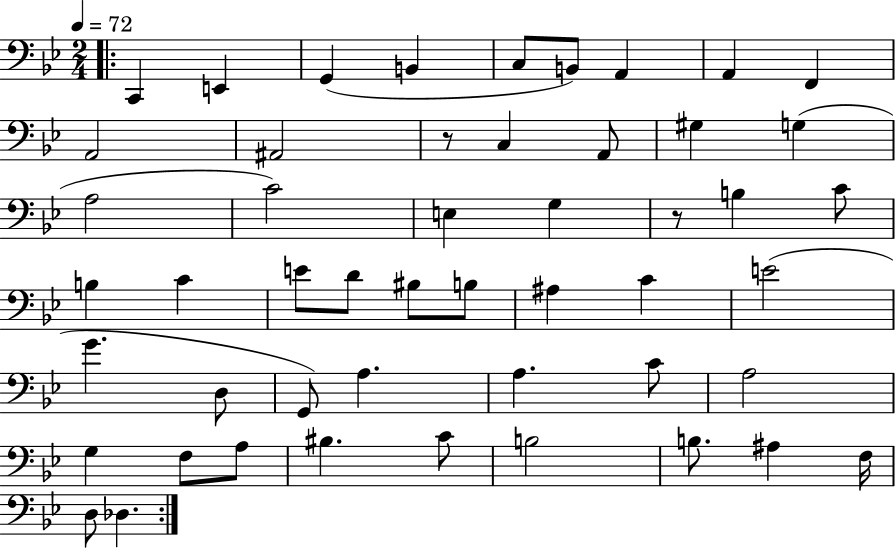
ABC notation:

X:1
T:
M:2/4
L:1/8
Q:1/4=72
K:Bb clef=bass
|: C,,2 =E,,2 | (G,,2 =B,,2 | C, =B,,) A,,2 | A,,2 F,,2 |
A,,4 | ^A,,4 | z C,2 A,, | ^G,2 (=G,2 |
A,4 | C4) | =E,2 G,2 | z =B,2 C |
=B,2 C2 | =E D ^B, =B, | ^A,2 C2 | (=E4 |
G3 D, | G,,) A,3 | A,3 C | A,4 |
G,2 F, A, | ^B,3 C | =B,4 | =B,3/2 ^A,2 F,/2 |
D, _D,3 :|